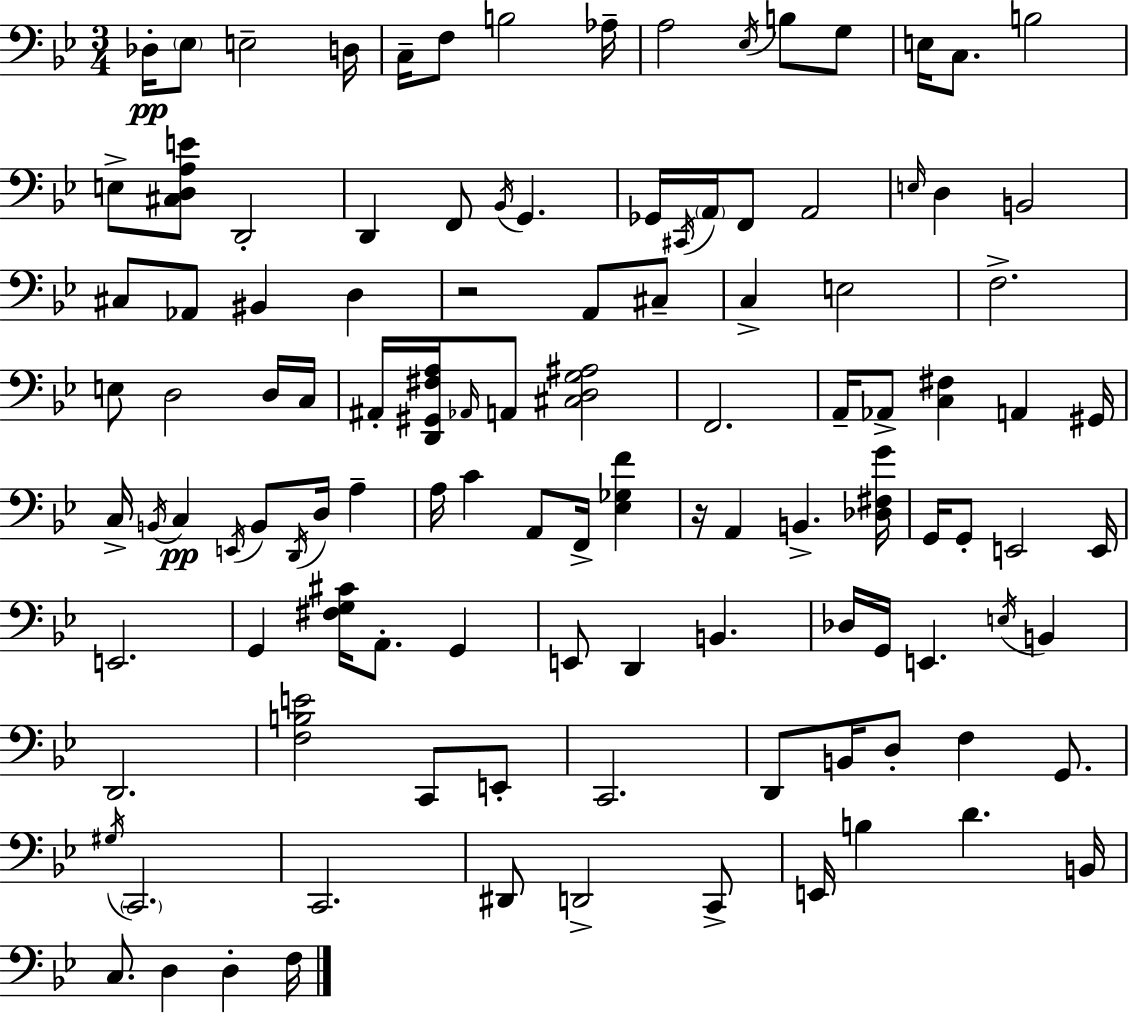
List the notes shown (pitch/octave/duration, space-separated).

Db3/s Eb3/e E3/h D3/s C3/s F3/e B3/h Ab3/s A3/h {Eb3/s} B3/e G3/e E3/s C3/e. B3/h E3/e [C#3,D3,A3,E4]/e D2/h D2/q F2/e {Bb2/s} G2/q. Gb2/s {C#2/s} A2/s F2/e A2/h {E3/s} D3/q B2/h C#3/e Ab2/e B#2/q D3/q R/h A2/e C#3/e C3/q E3/h F3/h. E3/e D3/h D3/s C3/s A#2/s [D2,G#2,F#3,A3]/s {Ab2/s} A2/e [C#3,D3,G3,A#3]/h F2/h. A2/s Ab2/e [C3,F#3]/q A2/q G#2/s C3/s {B2/s} C3/q {E2/s} B2/e {D2/s} D3/s A3/q A3/s C4/q A2/e F2/s [Eb3,Gb3,F4]/q R/s A2/q B2/q. [Db3,F#3,G4]/s G2/s G2/e E2/h E2/s E2/h. G2/q [F#3,G3,C#4]/s A2/e. G2/q E2/e D2/q B2/q. Db3/s G2/s E2/q. {E3/s} B2/q D2/h. [F3,B3,E4]/h C2/e E2/e C2/h. D2/e B2/s D3/e F3/q G2/e. {G#3/s} C2/h. C2/h. D#2/e D2/h C2/e E2/s B3/q D4/q. B2/s C3/e. D3/q D3/q F3/s